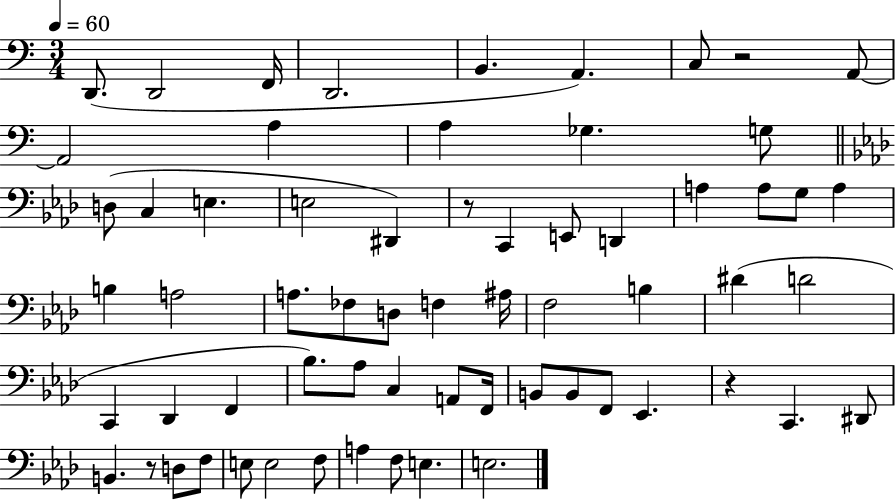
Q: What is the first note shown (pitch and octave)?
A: D2